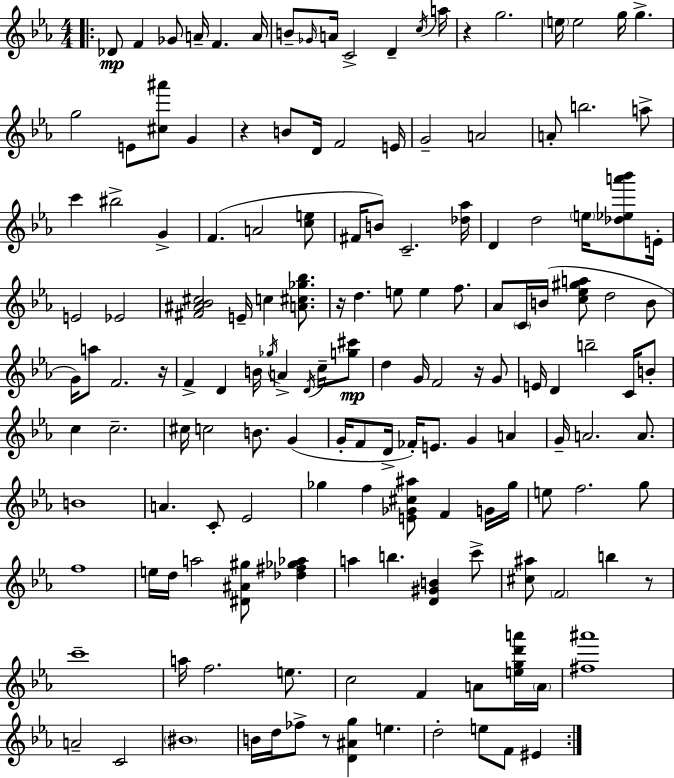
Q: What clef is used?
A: treble